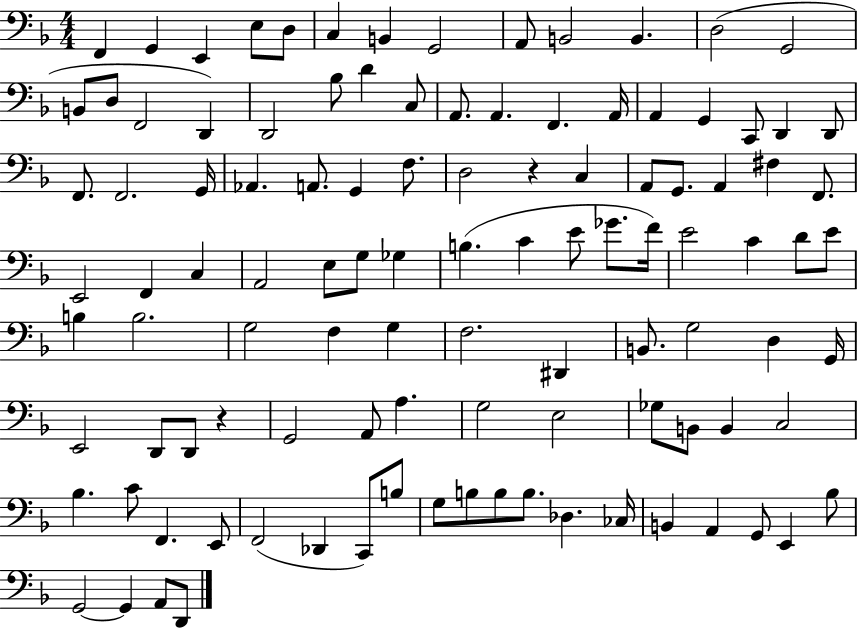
F2/q G2/q E2/q E3/e D3/e C3/q B2/q G2/h A2/e B2/h B2/q. D3/h G2/h B2/e D3/e F2/h D2/q D2/h Bb3/e D4/q C3/e A2/e. A2/q. F2/q. A2/s A2/q G2/q C2/e D2/q D2/e F2/e. F2/h. G2/s Ab2/q. A2/e. G2/q F3/e. D3/h R/q C3/q A2/e G2/e. A2/q F#3/q F2/e. E2/h F2/q C3/q A2/h E3/e G3/e Gb3/q B3/q. C4/q E4/e Gb4/e. F4/s E4/h C4/q D4/e E4/e B3/q B3/h. G3/h F3/q G3/q F3/h. D#2/q B2/e. G3/h D3/q G2/s E2/h D2/e D2/e R/q G2/h A2/e A3/q. G3/h E3/h Gb3/e B2/e B2/q C3/h Bb3/q. C4/e F2/q. E2/e F2/h Db2/q C2/e B3/e G3/e B3/e B3/e B3/e. Db3/q. Cb3/s B2/q A2/q G2/e E2/q Bb3/e G2/h G2/q A2/e D2/e